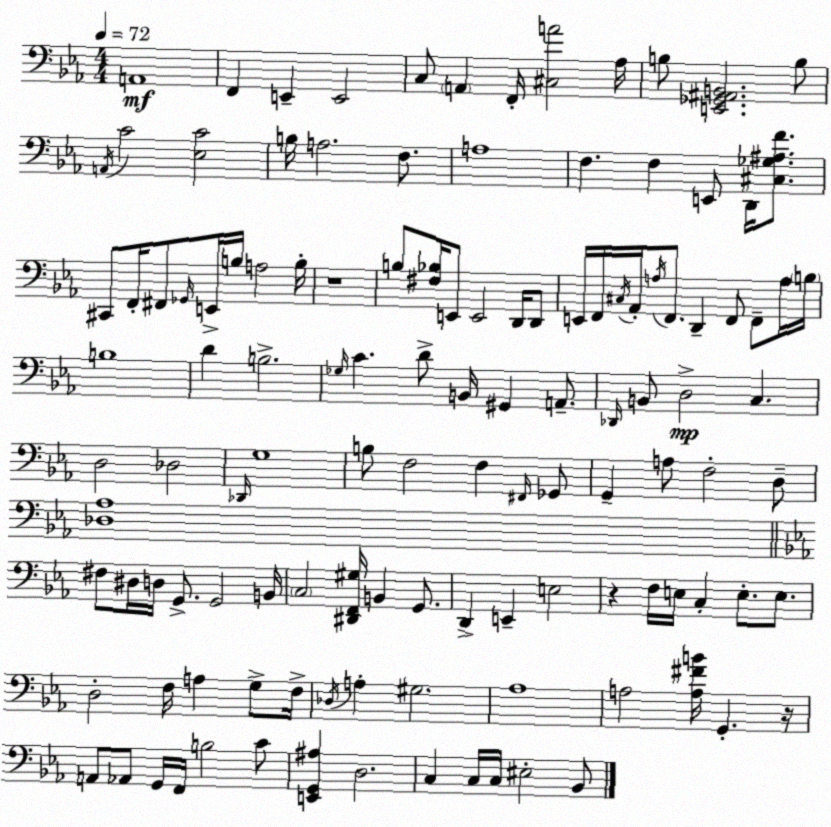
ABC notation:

X:1
T:
M:4/4
L:1/8
Q:1/4=72
K:Cm clef=bass
!mf!=A,,8 | F,,2 !tenuto!=E,,2 =E,,4 | C, =A,,2 .F,,/2 [^C,=A]4 _A,/2 | =B, [=E,,_G,,^A,,=B,,]6 =B, |
{/=A,,/2} C4 [E,C]4 | =B,/2 =A,6 F,3/2 | =A,8 | F,3 F,2 =E,, D,,/2 [^C,_G,^A,F]3/2 |
^C,, .F,,/2 ^F,, {_G,,/2} !accent!=E,,/2 =B,/2 =A,4 .=B,/2 | z8 | =B, [^F,_B,]/2 =E,, =E,,4 D,,/2 D,, | =E,,/2 F,,/2 {/^C,/2} .A,,/2 {/=A,/2} F,,3/2 !tenuto!D,,2 F,, !tenuto!F,, =A,/2 =B,/2 |
=B,8 | D2 !accent!=B,6 | {_G,/2} C3 !accent!D =B,,/2 ^G,,2 !tenuto!=A,,3/2 | {_D,,/2} =B,, !mp!!accent!=D,4 C,3 |
D,4 _D,4 | {_D,,/2} G,8 | =B, F,4 F,2 {^F,,/2} _G,, | !tenuto!G,,2 =A, .F,4 !tenuto!D, |
[_D,A,]8 ||
K:Cm clef=bass
^F, ^D,/2 =D,/2 !accent!G,,3/2 G,,4 =B,,/2 | C,4 [^D,,F,,^G,]/2 =B,,2 =G,,3/2 | !accent!D,,2 !tenuto!=E,,2 =E,4 | z2 F,/2 =E,/2 .C,2 .=E,3/2 =E,3/2 |
.D,4 F,/2 =A,2 !accent!G, !accent!F,/2 | {/_D,/2} .=A,2 ^G,6 | A,8 | =A,4 [=A,^F=B]/2 .G,,3 z/2 |
=A,, _A,, G,,/2 F,,/2 =B,4 C | [=E,,G,,^A,]2 D,6 | C,2 C,/2 C,/2 .^E,4 B,, |]